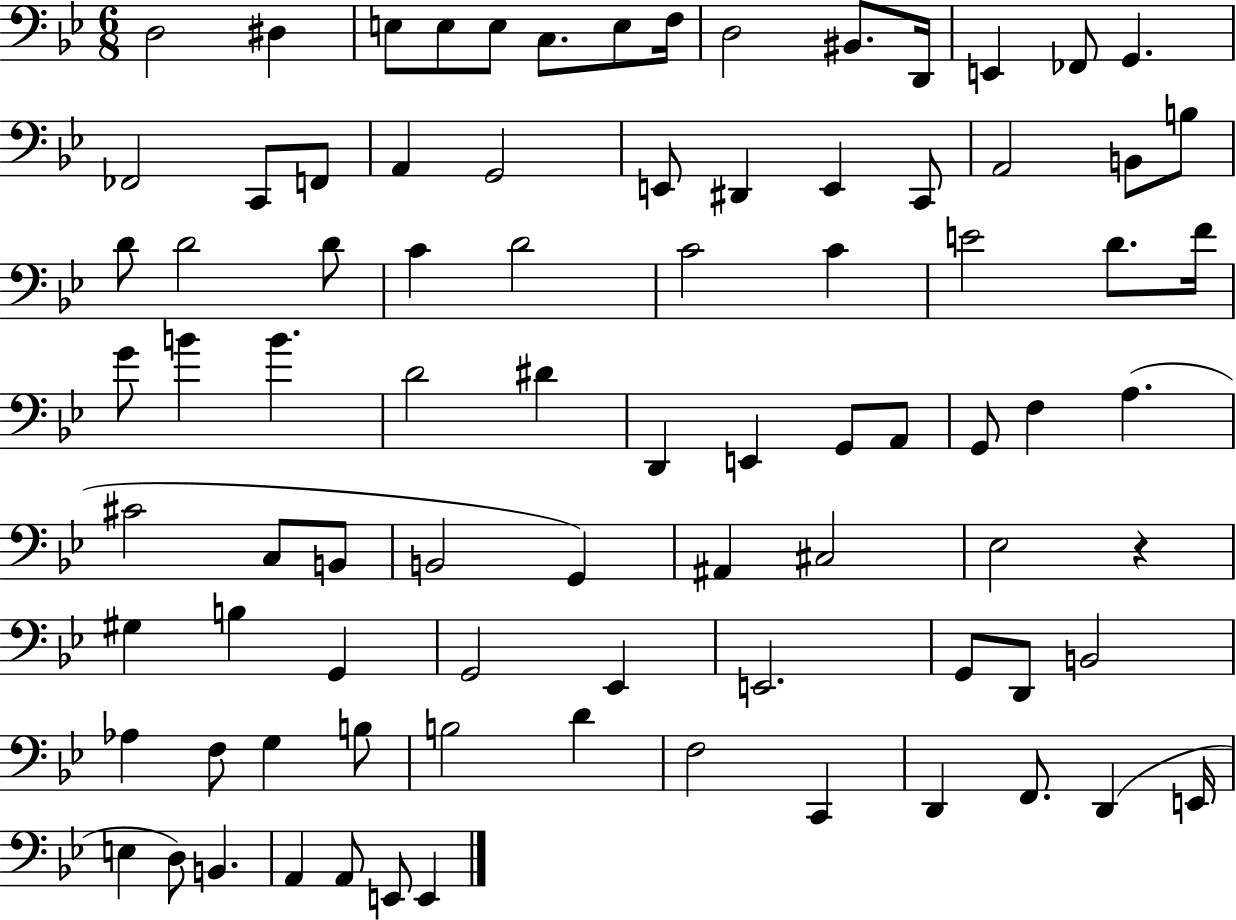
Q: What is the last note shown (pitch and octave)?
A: E2